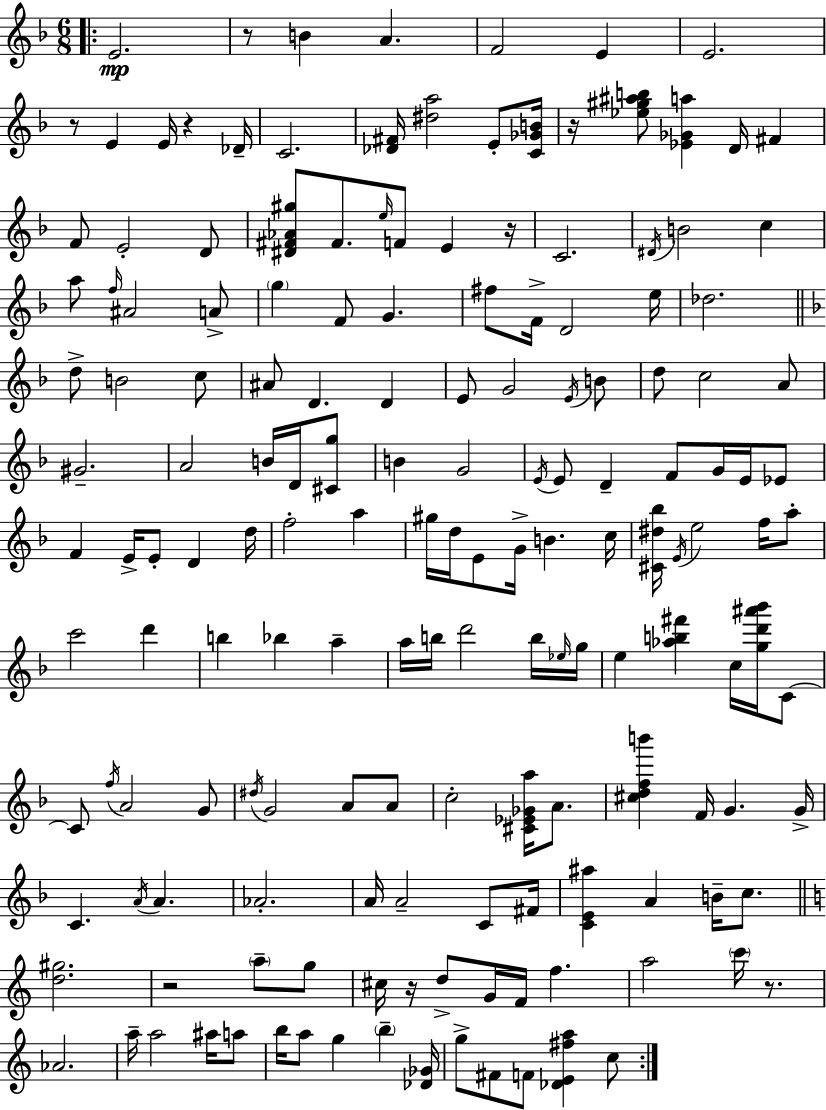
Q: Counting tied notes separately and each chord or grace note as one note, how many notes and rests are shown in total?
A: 163